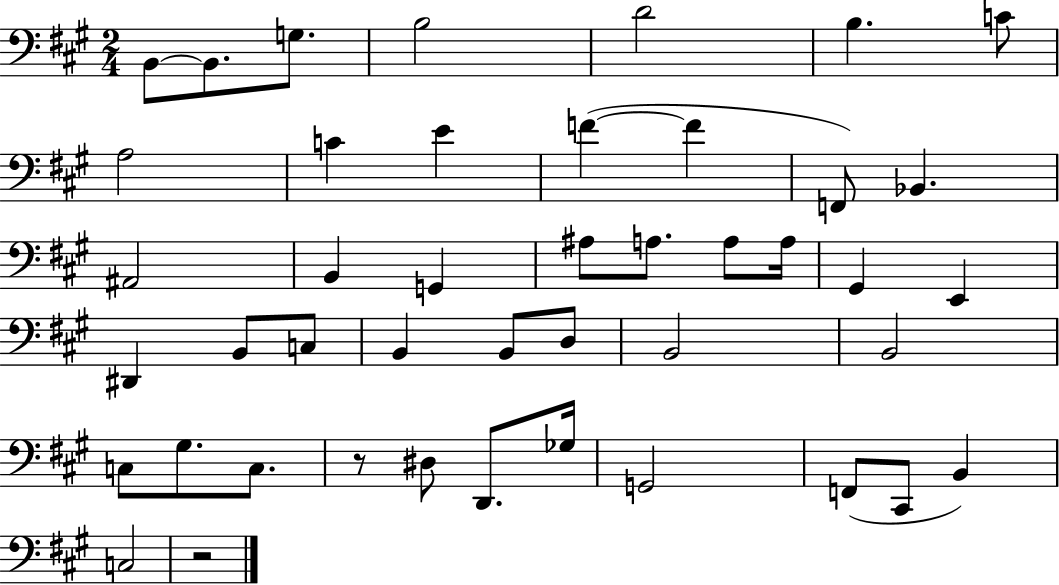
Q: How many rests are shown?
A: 2